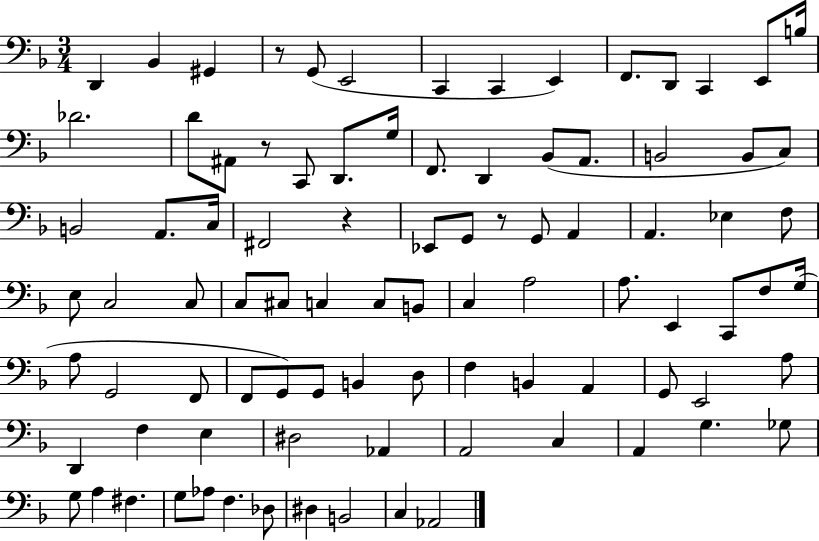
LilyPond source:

{
  \clef bass
  \numericTimeSignature
  \time 3/4
  \key f \major
  d,4 bes,4 gis,4 | r8 g,8( e,2 | c,4 c,4 e,4) | f,8. d,8 c,4 e,8 b16 | \break des'2. | d'8 ais,8 r8 c,8 d,8. g16 | f,8. d,4 bes,8( a,8. | b,2 b,8 c8) | \break b,2 a,8. c16 | fis,2 r4 | ees,8 g,8 r8 g,8 a,4 | a,4. ees4 f8 | \break e8 c2 c8 | c8 cis8 c4 c8 b,8 | c4 a2 | a8. e,4 c,8 f8 g16( | \break a8 g,2 f,8 | f,8 g,8) g,8 b,4 d8 | f4 b,4 a,4 | g,8 e,2 a8 | \break d,4 f4 e4 | dis2 aes,4 | a,2 c4 | a,4 g4. ges8 | \break g8 a4 fis4. | g8 aes8 f4. des8 | dis4 b,2 | c4 aes,2 | \break \bar "|."
}